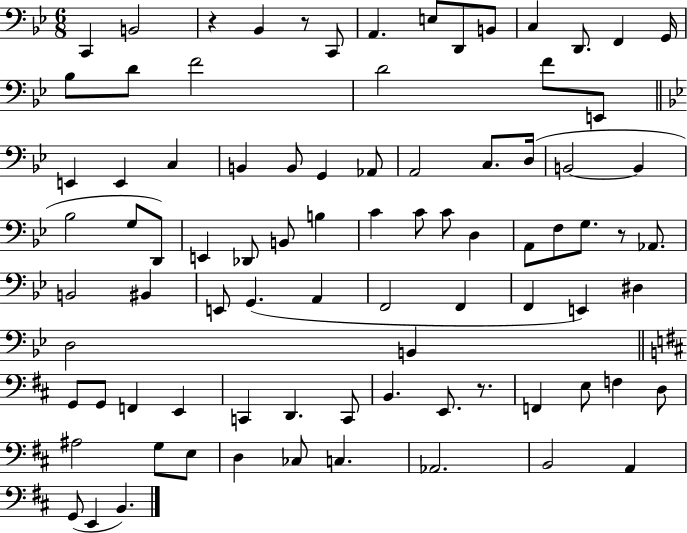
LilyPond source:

{
  \clef bass
  \numericTimeSignature
  \time 6/8
  \key bes \major
  c,4 b,2 | r4 bes,4 r8 c,8 | a,4. e8 d,8 b,8 | c4 d,8. f,4 g,16 | \break bes8 d'8 f'2 | d'2 f'8 e,8 | \bar "||" \break \key g \minor e,4 e,4 c4 | b,4 b,8 g,4 aes,8 | a,2 c8. d16( | b,2~ b,4 | \break bes2 g8 d,8) | e,4 des,8 b,8 b4 | c'4 c'8 c'8 d4 | a,8 f8 g8. r8 aes,8. | \break b,2 bis,4 | e,8 g,4.( a,4 | f,2 f,4 | f,4 e,4) dis4 | \break d2 b,4 | \bar "||" \break \key d \major g,8 g,8 f,4 e,4 | c,4 d,4. c,8 | b,4. e,8. r8. | f,4 e8 f4 d8 | \break ais2 g8 e8 | d4 ces8 c4. | aes,2. | b,2 a,4 | \break g,8( e,4 b,4.) | \bar "|."
}